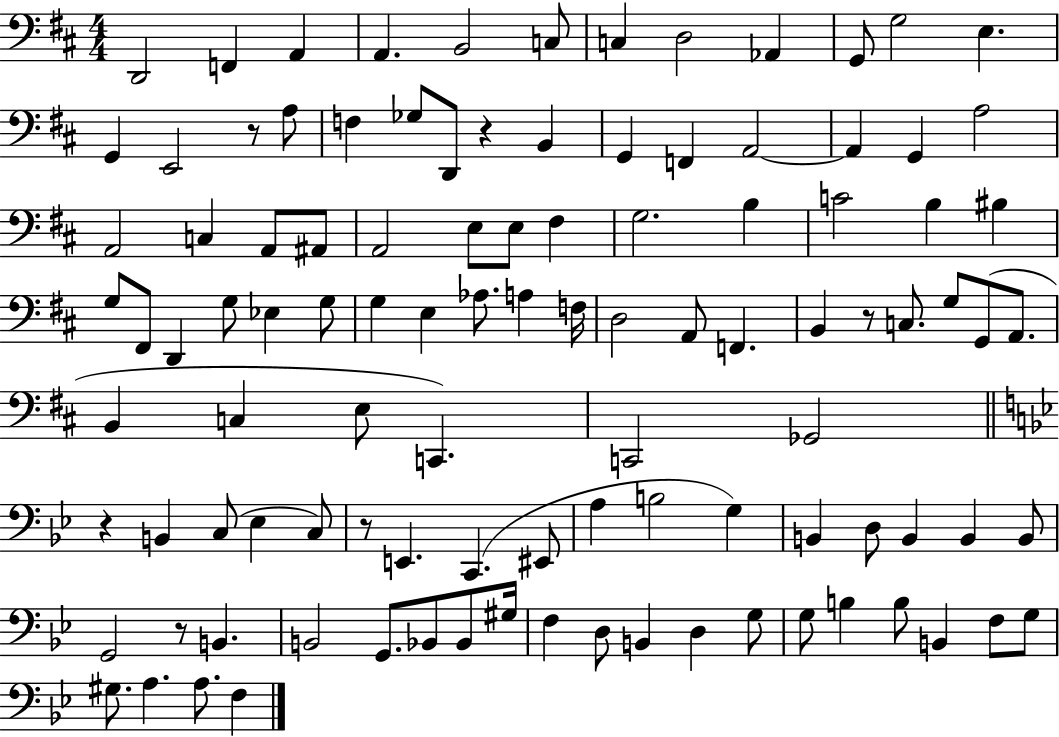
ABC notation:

X:1
T:
M:4/4
L:1/8
K:D clef=bass
D,,4 =F,,2 A,,2 | A,,3 B,,4 =C, | =C,2 D,4 _A,,2 | G,, G,4 E,3 |
G,,2 E,,4 z A, | =F,2 _G, D,, z2 B,,2 | G,,2 =F,,2 A,,4- | A,,2 G,,2 A,4 |
A,,4 =C,2 A,, ^A,, | A,,4 E, E, F,2 | G,6 B,2 | =C4 B,2 ^B,2 |
G, F,, D,,2 G, _E,2 G, | G,2 E,2 _A,3/2 =A,2 =F,/2 | D,4 A,, =F,,3 | B,,2 z =C,3/2 G, (G,, A,,3/2 |
B,,2 =C,2 E, =C,,3) | =C,,4 _G,,4 ||
K:Gm clef=bass
z2 =B,,2 (C, E,2 C,) | z =E,,3 (C,,3 ^E,, | A,2 =B,4 G,2) | =B,,2 D, =B,,2 =B,,2 =B,, |
G,,4 z =B,,3 | =B,,4 G,,3/2 _B,, _B,, ^G,/2 | F,2 D, =B,,2 D,2 G, | G, =B,2 =B, =B,,2 F, G, |
^G,3/2 A,3 A,3/2 F,2 |]